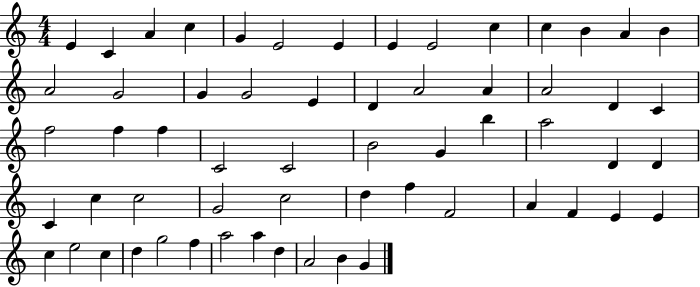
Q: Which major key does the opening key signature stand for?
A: C major